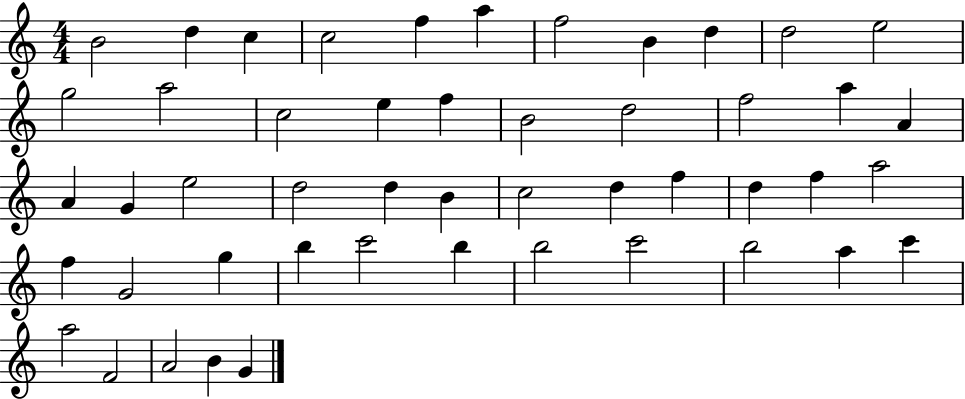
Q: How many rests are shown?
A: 0